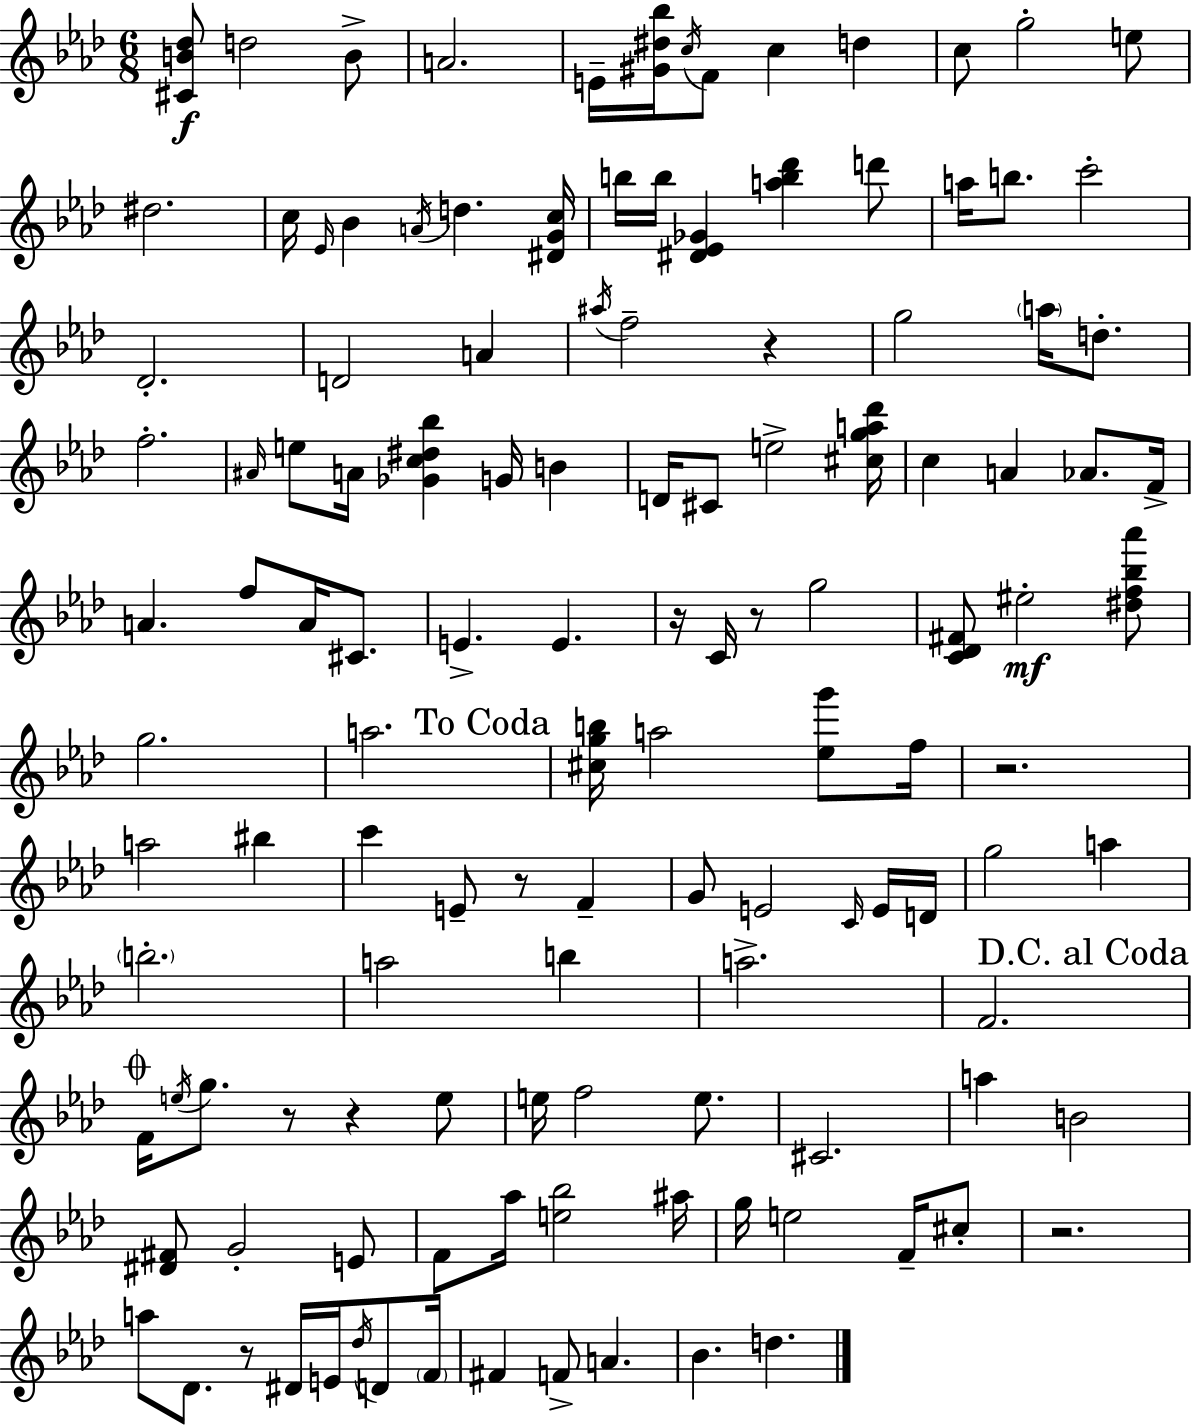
X:1
T:
M:6/8
L:1/8
K:Fm
!f![^C=Bd] =d4 !accent!=B | =A6 | !tenuto!=E/2 [^G^db]/2 {/c/2} F c2 =d2 | c .g4 =e |
^d6 | c/2 {E/2} B2 {/=A/2} =d3 [^DGc]/2 | =b/2 =b/2 [^DE_G]2 [=a=b_d']2 =d' | =a/2 =b3/2 .c'4 |
.D6 | =D4 =A2 | {/^a/2} !tenuto!f4 z2 | g4 =a/2 .=d3/2 |
.f6 | {^A/2} =e =A/2 [_Gc^db]2 =G/2 =B2 | =D/2 ^C !accent!=e4 [^cg=a_d']/2 | c2 =A2 _A3/2 !accent!F/2 |
=A3 f =A/2 ^C3/2 | !accent!=E3 =E3 | z/2 C/2 z g4 | [CD^F] !mf!.^e4 [^d=fba'] |
g6 | =a6 "^To Coda"| [^cg=b]/2 =a4 [eg'] f/2 | z6 |
=a4 ^b2 | c'2 !tenuto!=E z !tenuto!F2 | G =E4 {C/2} =E/2 =D/2 | g4 =a2 |
.=b6 | =a4 =b2 | !accent!=a6 | F6 "^D.C. al Coda"|
!coda!F/2 {/=e/2} g3/2 z z2 =e | =e/2 f4 =e3/2 | ^C6 | =a2 =B4 |
[^D^F] .G4 =E | F a/2 [=eb]4 ^a/2 | g/2 =e4 !tenuto!F/2 .^c | z6 |
=a D3/2 z ^D/2 =E/2 {/_d/2} =D F/2 | ^F2 !accent!=F =A3 | B3 =d3 |]